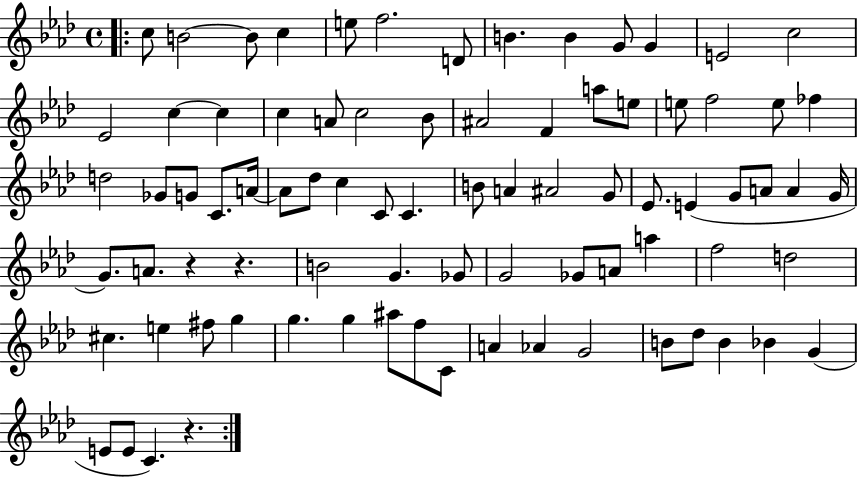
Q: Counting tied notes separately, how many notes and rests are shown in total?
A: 82